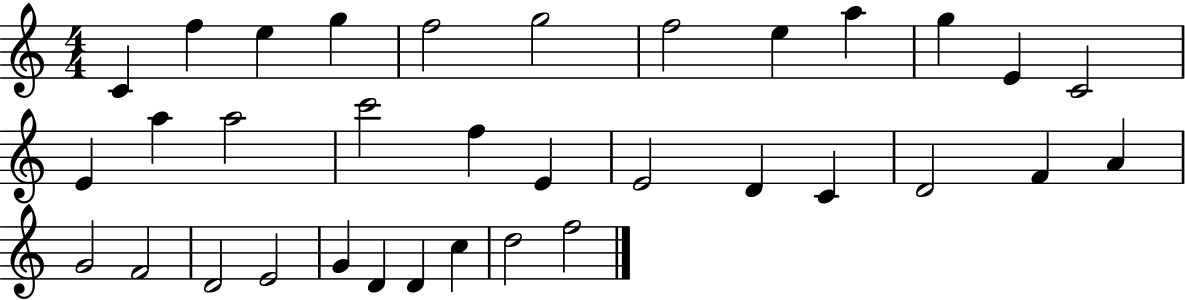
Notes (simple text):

C4/q F5/q E5/q G5/q F5/h G5/h F5/h E5/q A5/q G5/q E4/q C4/h E4/q A5/q A5/h C6/h F5/q E4/q E4/h D4/q C4/q D4/h F4/q A4/q G4/h F4/h D4/h E4/h G4/q D4/q D4/q C5/q D5/h F5/h